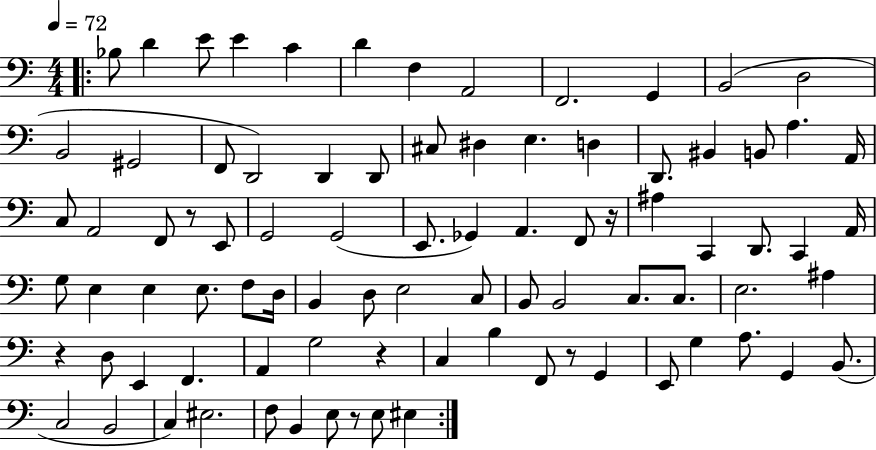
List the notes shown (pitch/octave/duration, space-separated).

Bb3/e D4/q E4/e E4/q C4/q D4/q F3/q A2/h F2/h. G2/q B2/h D3/h B2/h G#2/h F2/e D2/h D2/q D2/e C#3/e D#3/q E3/q. D3/q D2/e. B#2/q B2/e A3/q. A2/s C3/e A2/h F2/e R/e E2/e G2/h G2/h E2/e. Gb2/q A2/q. F2/e R/s A#3/q C2/q D2/e. C2/q A2/s G3/e E3/q E3/q E3/e. F3/e D3/s B2/q D3/e E3/h C3/e B2/e B2/h C3/e. C3/e. E3/h. A#3/q R/q D3/e E2/q F2/q. A2/q G3/h R/q C3/q B3/q F2/e R/e G2/q E2/e G3/q A3/e. G2/q B2/e. C3/h B2/h C3/q E#3/h. F3/e B2/q E3/e R/e E3/e E#3/q